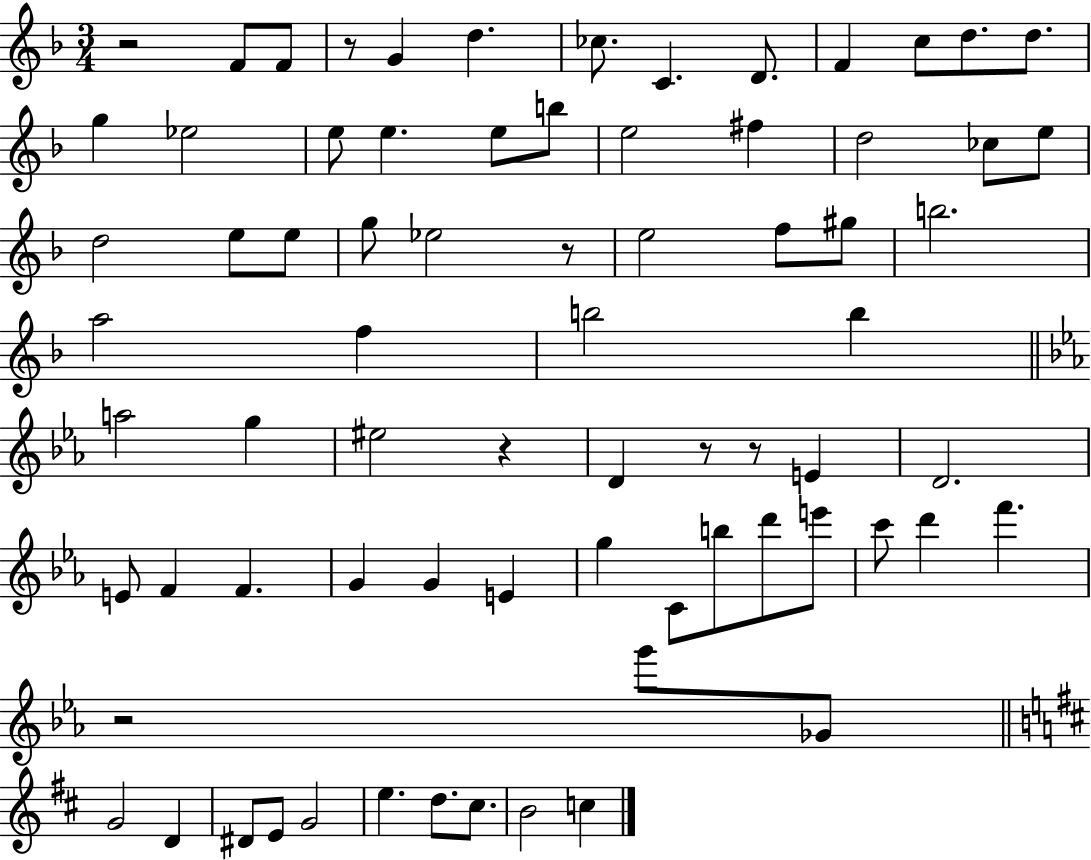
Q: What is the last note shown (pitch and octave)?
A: C5